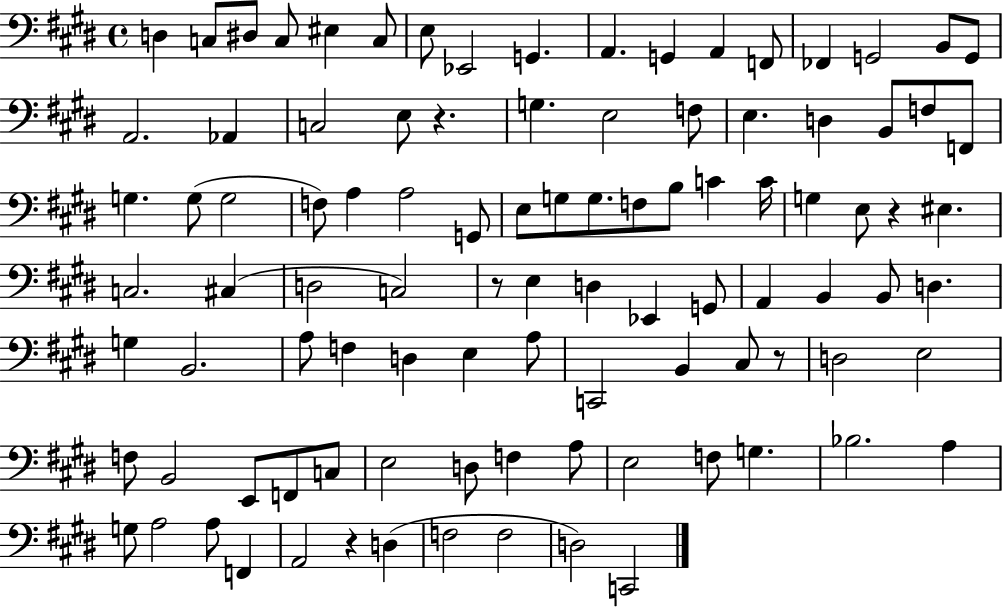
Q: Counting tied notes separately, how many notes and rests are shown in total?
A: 99